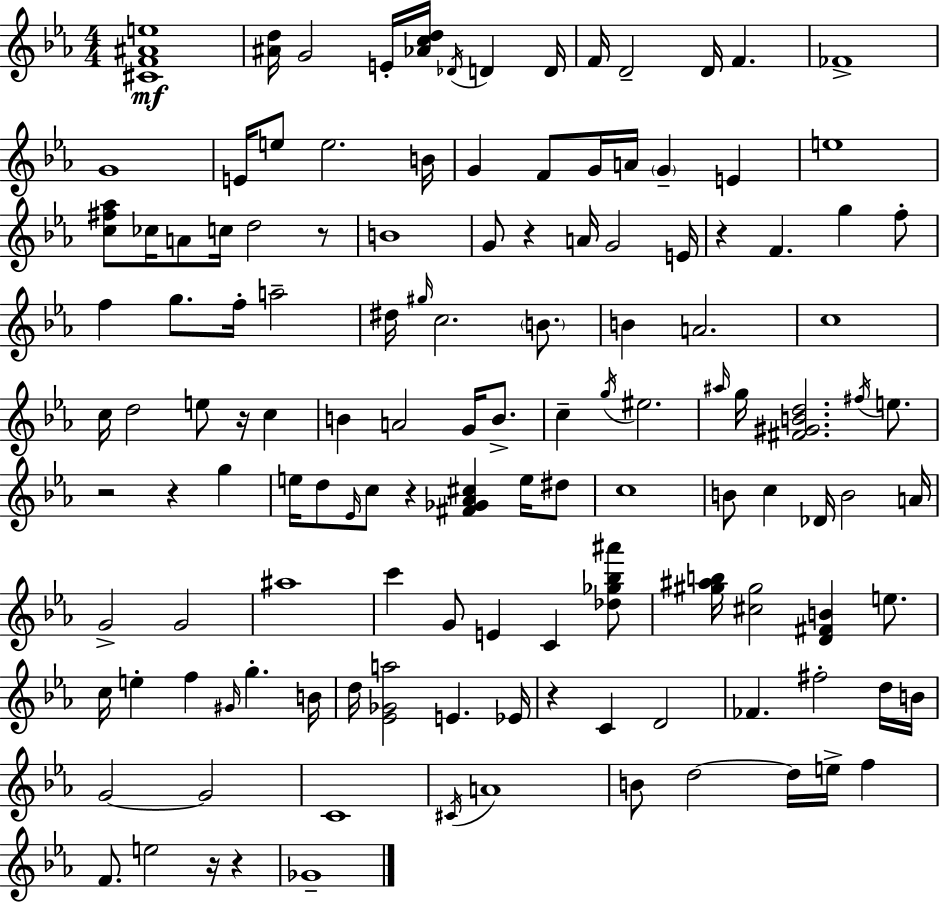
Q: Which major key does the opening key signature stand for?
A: Eb major